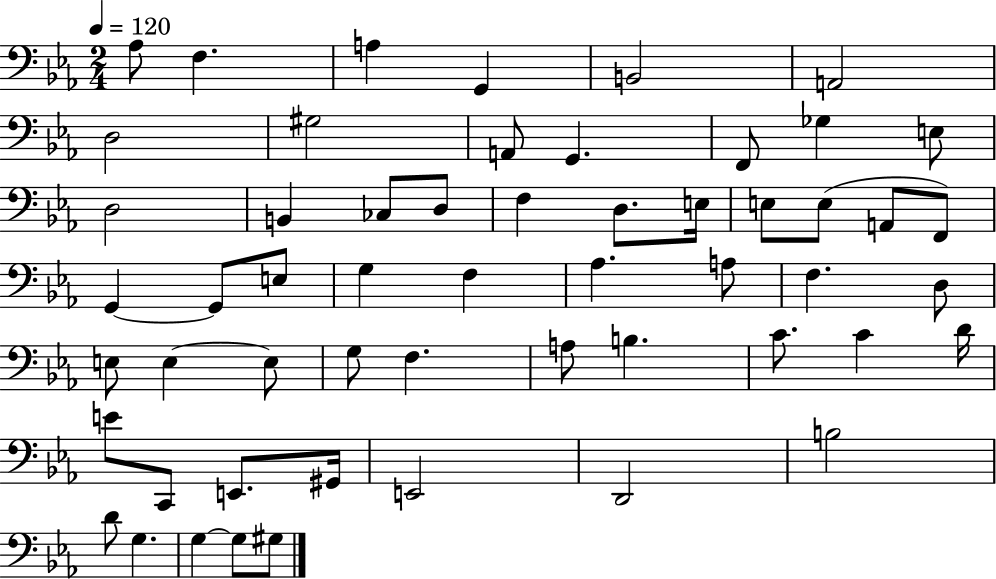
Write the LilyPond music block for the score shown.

{
  \clef bass
  \numericTimeSignature
  \time 2/4
  \key ees \major
  \tempo 4 = 120
  aes8 f4. | a4 g,4 | b,2 | a,2 | \break d2 | gis2 | a,8 g,4. | f,8 ges4 e8 | \break d2 | b,4 ces8 d8 | f4 d8. e16 | e8 e8( a,8 f,8) | \break g,4~ g,8 e8 | g4 f4 | aes4. a8 | f4. d8 | \break e8 e4~ e8 | g8 f4. | a8 b4. | c'8. c'4 d'16 | \break e'8 c,8 e,8. gis,16 | e,2 | d,2 | b2 | \break d'8 g4. | g4~ g8 gis8 | \bar "|."
}